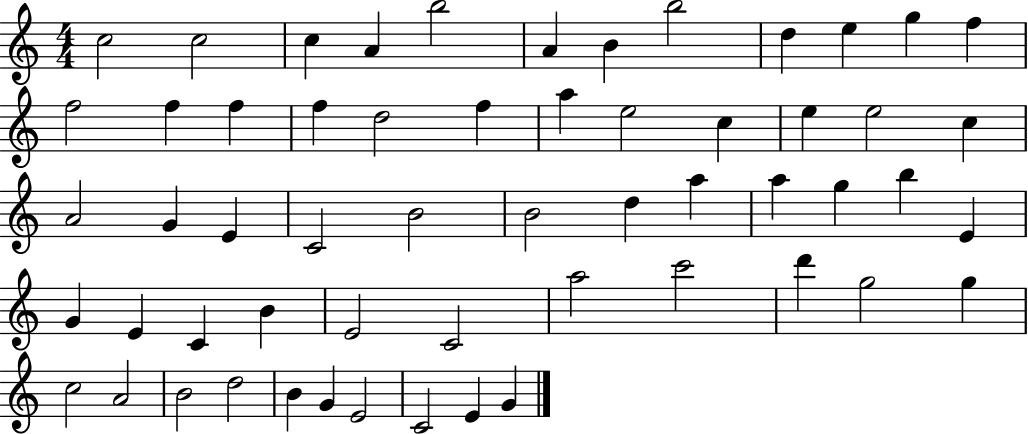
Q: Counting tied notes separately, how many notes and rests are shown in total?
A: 57